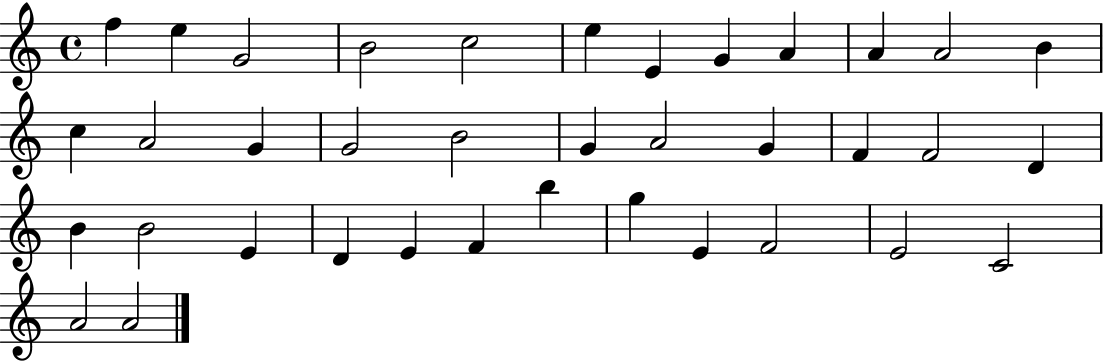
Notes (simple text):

F5/q E5/q G4/h B4/h C5/h E5/q E4/q G4/q A4/q A4/q A4/h B4/q C5/q A4/h G4/q G4/h B4/h G4/q A4/h G4/q F4/q F4/h D4/q B4/q B4/h E4/q D4/q E4/q F4/q B5/q G5/q E4/q F4/h E4/h C4/h A4/h A4/h